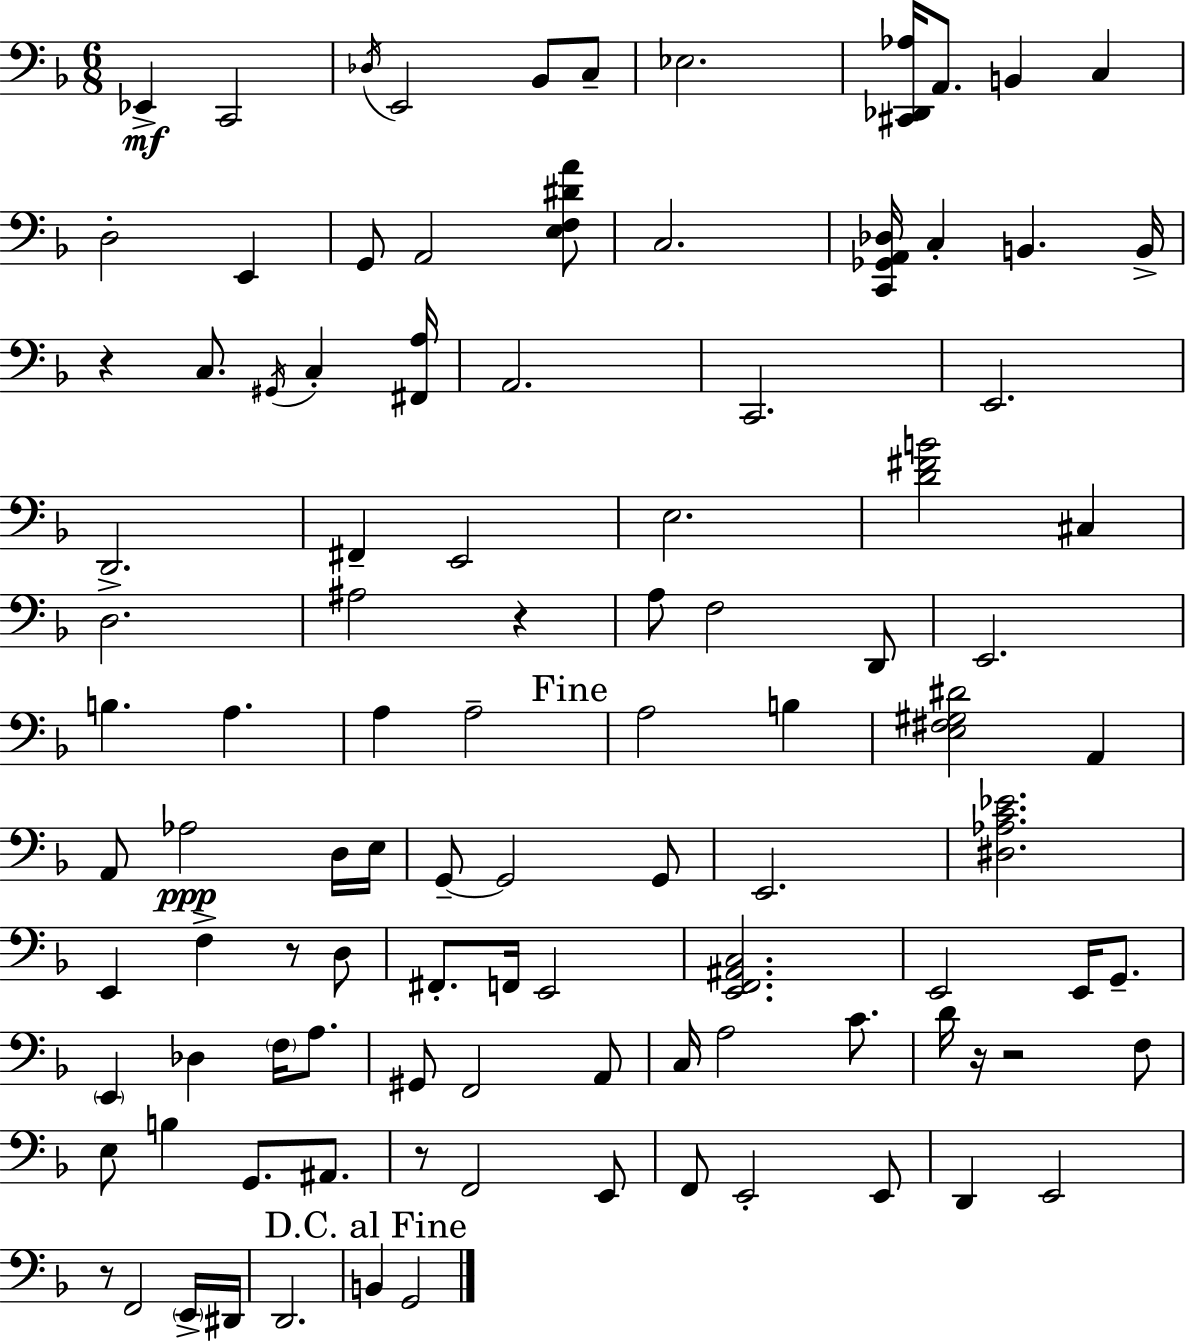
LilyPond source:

{
  \clef bass
  \numericTimeSignature
  \time 6/8
  \key f \major
  ees,4->\mf c,2 | \acciaccatura { des16 } e,2 bes,8 c8-- | ees2. | <cis, des, aes>16 a,8. b,4 c4 | \break d2-. e,4 | g,8 a,2 <e f dis' a'>8 | c2. | <c, ges, a, des>16 c4-. b,4. b,16-> | \break r4 c8. \acciaccatura { gis,16 } c4-. <fis, a>16 | a,2. | c,2. | e,2. | \break d,2. | fis,4-- e,2 | e2. | <d' fis' b'>2 cis4 | \break d2.-> | ais2 r4 | a8 f2 d,8 | e,2. | \break b4. a4. | a4 a2-- | \once \override Score.RehearsalMark.break-visibility = #begin-of-line-invisible \once \override Score.RehearsalMark.self-alignment-X = #RIGHT \mark "Fine" a2 b4 | <e fis gis dis'>2 a,4 | \break a,8 aes2\ppp d16 e16 | g,8--~ g,2 g,8 | e,2. | <dis aes c' ees'>2. | \break e,4 f4-> r8 d8 | fis,8.-. f,16 e,2 | <e, f, ais, c>2. | e,2 e,16 g,8.-- | \break \parenthesize e,4 des4 \parenthesize f16 a8. | gis,8 f,2 a,8 | c16 a2 c'8. | d'16 r16 r2 f8 | \break e8 b4 g,8. ais,8. | r8 f,2 e,8 | f,8 e,2-. e,8 | d,4 e,2 | \break r8 f,2 \parenthesize e,16-> dis,16 | d,2. | b,4 g,2 | \once \override Score.RehearsalMark.break-visibility = #begin-of-line-invisible \once \override Score.RehearsalMark.self-alignment-X = #RIGHT \mark "D.C. al Fine" \bar "|."
}